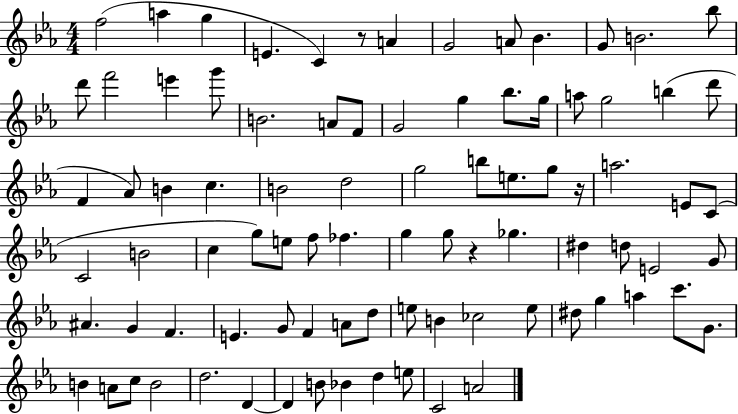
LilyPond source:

{
  \clef treble
  \numericTimeSignature
  \time 4/4
  \key ees \major
  f''2( a''4 g''4 | e'4. c'4) r8 a'4 | g'2 a'8 bes'4. | g'8 b'2. bes''8 | \break d'''8 f'''2 e'''4 g'''8 | b'2. a'8 f'8 | g'2 g''4 bes''8. g''16 | a''8 g''2 b''4( d'''8 | \break f'4 aes'8) b'4 c''4. | b'2 d''2 | g''2 b''8 e''8. g''8 r16 | a''2. e'8 c'8( | \break c'2 b'2 | c''4 g''8) e''8 f''8 fes''4. | g''4 g''8 r4 ges''4. | dis''4 d''8 e'2 g'8 | \break ais'4. g'4 f'4. | e'4. g'8 f'4 a'8 d''8 | e''8 b'4 ces''2 e''8 | dis''8 g''4 a''4 c'''8. g'8. | \break b'4 a'8 c''8 b'2 | d''2. d'4~ | d'4 b'8 bes'4 d''4 e''8 | c'2 a'2 | \break \bar "|."
}